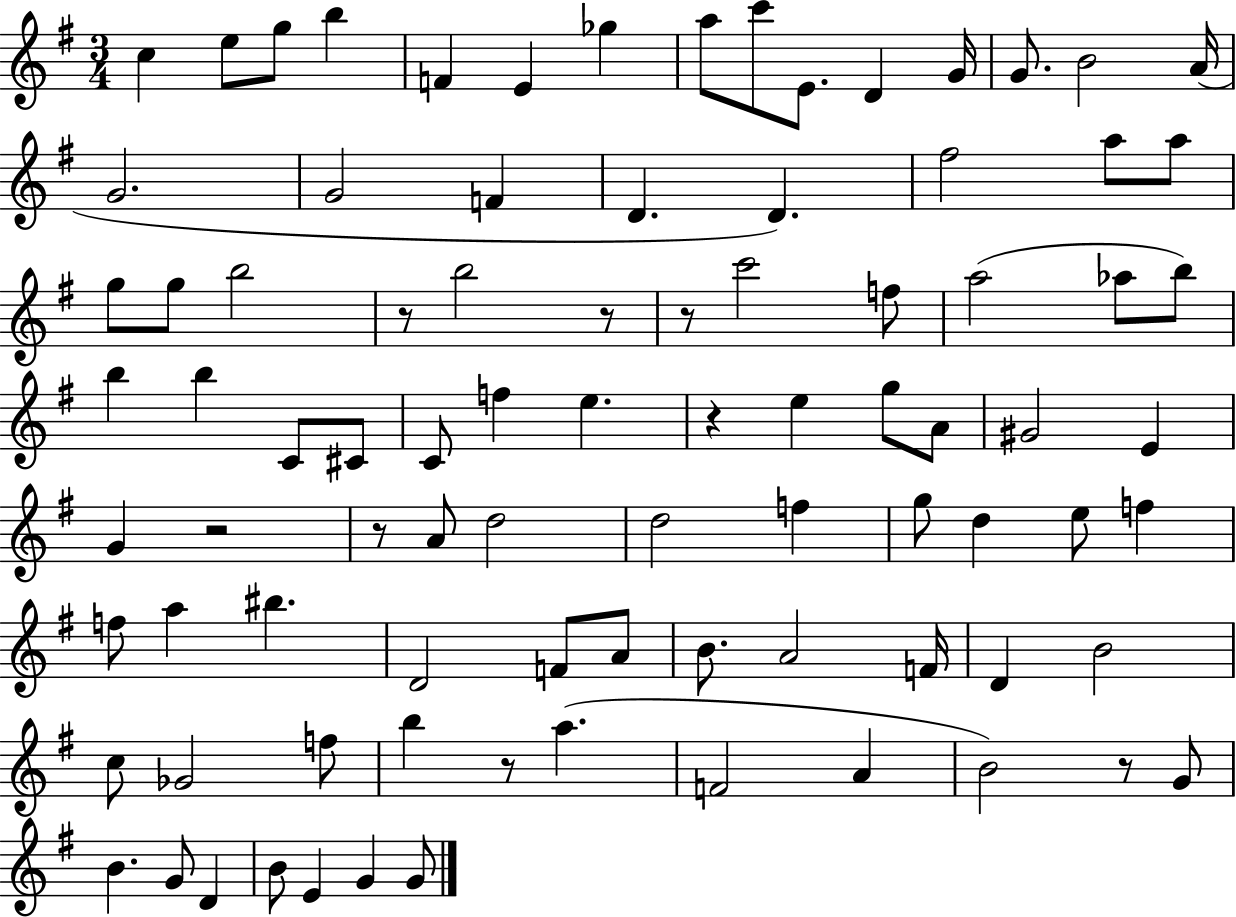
C5/q E5/e G5/e B5/q F4/q E4/q Gb5/q A5/e C6/e E4/e. D4/q G4/s G4/e. B4/h A4/s G4/h. G4/h F4/q D4/q. D4/q. F#5/h A5/e A5/e G5/e G5/e B5/h R/e B5/h R/e R/e C6/h F5/e A5/h Ab5/e B5/e B5/q B5/q C4/e C#4/e C4/e F5/q E5/q. R/q E5/q G5/e A4/e G#4/h E4/q G4/q R/h R/e A4/e D5/h D5/h F5/q G5/e D5/q E5/e F5/q F5/e A5/q B#5/q. D4/h F4/e A4/e B4/e. A4/h F4/s D4/q B4/h C5/e Gb4/h F5/e B5/q R/e A5/q. F4/h A4/q B4/h R/e G4/e B4/q. G4/e D4/q B4/e E4/q G4/q G4/e